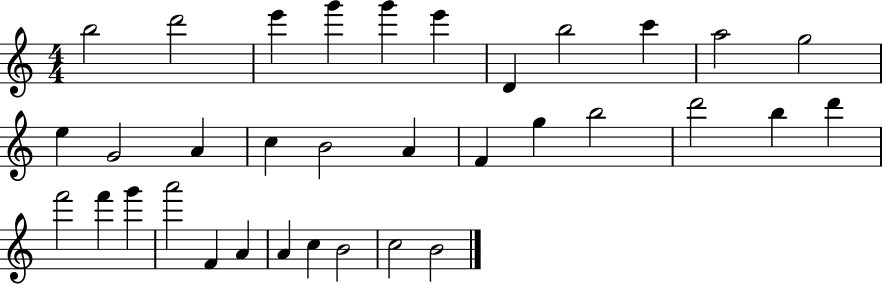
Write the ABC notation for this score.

X:1
T:
M:4/4
L:1/8
K:C
b4 d'4 | e'2 g'2 g'2 e'2 | D2 b4 c'2 | a4 g4 |
e2 G4 A2 | c2 B4 A2 | F2 g2 b4 | d'4 b2 d'2 |
f'4 f'2 g'2 | a'4 F2 A2 | A2 c2 B4 | c4 B4 |]